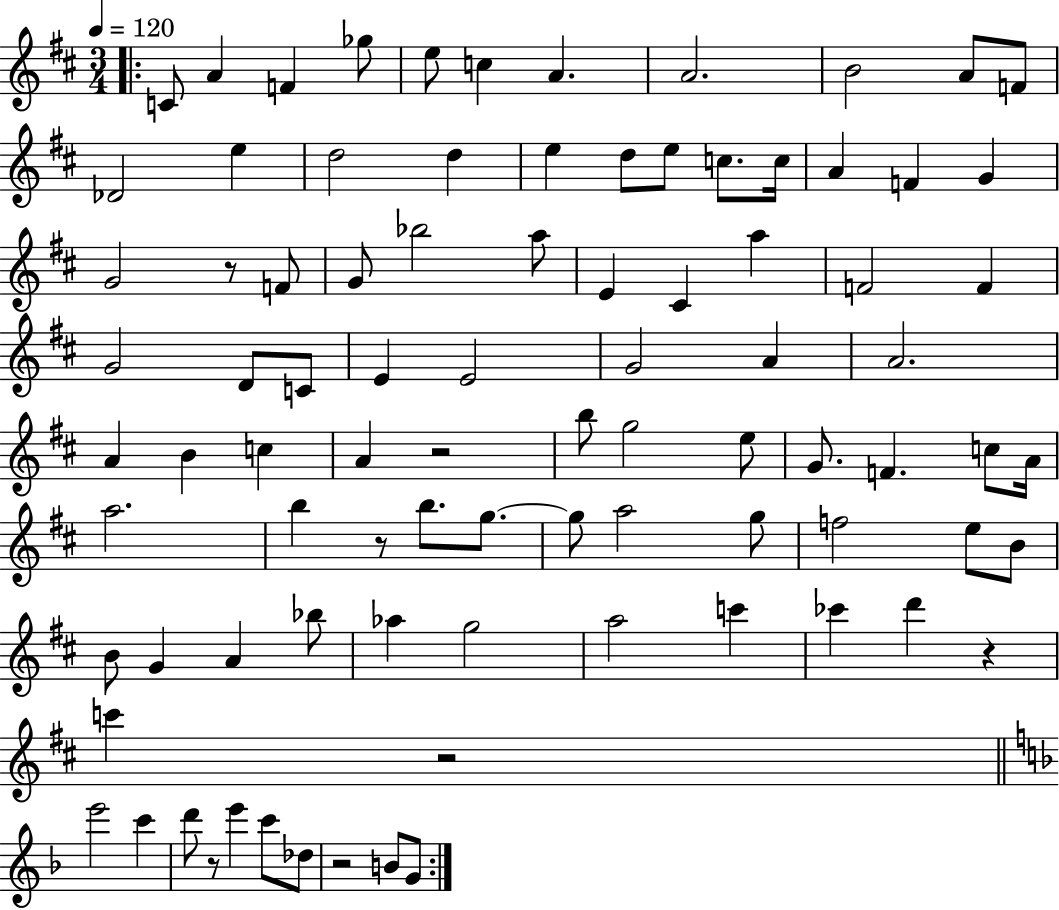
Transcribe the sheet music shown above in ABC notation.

X:1
T:
M:3/4
L:1/8
Q:1/4=120
K:D
|: =C A2 =F2 _g | e =c2 A3 | A6 | B4 A =F |
_D4 e2 | d4 d2 | e2 d e =c3/2 =c/2 | A2 =F2 G2 |
G4 z =F | G _b4 a | E2 C2 a2 | =F4 =F2 |
G4 D =C | E2 E4 | G4 A2 | A6 |
A2 B2 =c2 | A2 z4 | b g4 e | G3/2 =F3 =c A/2 |
a6 | b2 z b3/2 g3/2- | g a4 g | =f4 e B |
B G2 A2 _b | _a2 g4 | a4 =c'2 | _c'2 d'2 z2 |
=c'2 z4 ||
K:F
e'4 c'2 | d' z e'2 c' _d | z4 =B G :|